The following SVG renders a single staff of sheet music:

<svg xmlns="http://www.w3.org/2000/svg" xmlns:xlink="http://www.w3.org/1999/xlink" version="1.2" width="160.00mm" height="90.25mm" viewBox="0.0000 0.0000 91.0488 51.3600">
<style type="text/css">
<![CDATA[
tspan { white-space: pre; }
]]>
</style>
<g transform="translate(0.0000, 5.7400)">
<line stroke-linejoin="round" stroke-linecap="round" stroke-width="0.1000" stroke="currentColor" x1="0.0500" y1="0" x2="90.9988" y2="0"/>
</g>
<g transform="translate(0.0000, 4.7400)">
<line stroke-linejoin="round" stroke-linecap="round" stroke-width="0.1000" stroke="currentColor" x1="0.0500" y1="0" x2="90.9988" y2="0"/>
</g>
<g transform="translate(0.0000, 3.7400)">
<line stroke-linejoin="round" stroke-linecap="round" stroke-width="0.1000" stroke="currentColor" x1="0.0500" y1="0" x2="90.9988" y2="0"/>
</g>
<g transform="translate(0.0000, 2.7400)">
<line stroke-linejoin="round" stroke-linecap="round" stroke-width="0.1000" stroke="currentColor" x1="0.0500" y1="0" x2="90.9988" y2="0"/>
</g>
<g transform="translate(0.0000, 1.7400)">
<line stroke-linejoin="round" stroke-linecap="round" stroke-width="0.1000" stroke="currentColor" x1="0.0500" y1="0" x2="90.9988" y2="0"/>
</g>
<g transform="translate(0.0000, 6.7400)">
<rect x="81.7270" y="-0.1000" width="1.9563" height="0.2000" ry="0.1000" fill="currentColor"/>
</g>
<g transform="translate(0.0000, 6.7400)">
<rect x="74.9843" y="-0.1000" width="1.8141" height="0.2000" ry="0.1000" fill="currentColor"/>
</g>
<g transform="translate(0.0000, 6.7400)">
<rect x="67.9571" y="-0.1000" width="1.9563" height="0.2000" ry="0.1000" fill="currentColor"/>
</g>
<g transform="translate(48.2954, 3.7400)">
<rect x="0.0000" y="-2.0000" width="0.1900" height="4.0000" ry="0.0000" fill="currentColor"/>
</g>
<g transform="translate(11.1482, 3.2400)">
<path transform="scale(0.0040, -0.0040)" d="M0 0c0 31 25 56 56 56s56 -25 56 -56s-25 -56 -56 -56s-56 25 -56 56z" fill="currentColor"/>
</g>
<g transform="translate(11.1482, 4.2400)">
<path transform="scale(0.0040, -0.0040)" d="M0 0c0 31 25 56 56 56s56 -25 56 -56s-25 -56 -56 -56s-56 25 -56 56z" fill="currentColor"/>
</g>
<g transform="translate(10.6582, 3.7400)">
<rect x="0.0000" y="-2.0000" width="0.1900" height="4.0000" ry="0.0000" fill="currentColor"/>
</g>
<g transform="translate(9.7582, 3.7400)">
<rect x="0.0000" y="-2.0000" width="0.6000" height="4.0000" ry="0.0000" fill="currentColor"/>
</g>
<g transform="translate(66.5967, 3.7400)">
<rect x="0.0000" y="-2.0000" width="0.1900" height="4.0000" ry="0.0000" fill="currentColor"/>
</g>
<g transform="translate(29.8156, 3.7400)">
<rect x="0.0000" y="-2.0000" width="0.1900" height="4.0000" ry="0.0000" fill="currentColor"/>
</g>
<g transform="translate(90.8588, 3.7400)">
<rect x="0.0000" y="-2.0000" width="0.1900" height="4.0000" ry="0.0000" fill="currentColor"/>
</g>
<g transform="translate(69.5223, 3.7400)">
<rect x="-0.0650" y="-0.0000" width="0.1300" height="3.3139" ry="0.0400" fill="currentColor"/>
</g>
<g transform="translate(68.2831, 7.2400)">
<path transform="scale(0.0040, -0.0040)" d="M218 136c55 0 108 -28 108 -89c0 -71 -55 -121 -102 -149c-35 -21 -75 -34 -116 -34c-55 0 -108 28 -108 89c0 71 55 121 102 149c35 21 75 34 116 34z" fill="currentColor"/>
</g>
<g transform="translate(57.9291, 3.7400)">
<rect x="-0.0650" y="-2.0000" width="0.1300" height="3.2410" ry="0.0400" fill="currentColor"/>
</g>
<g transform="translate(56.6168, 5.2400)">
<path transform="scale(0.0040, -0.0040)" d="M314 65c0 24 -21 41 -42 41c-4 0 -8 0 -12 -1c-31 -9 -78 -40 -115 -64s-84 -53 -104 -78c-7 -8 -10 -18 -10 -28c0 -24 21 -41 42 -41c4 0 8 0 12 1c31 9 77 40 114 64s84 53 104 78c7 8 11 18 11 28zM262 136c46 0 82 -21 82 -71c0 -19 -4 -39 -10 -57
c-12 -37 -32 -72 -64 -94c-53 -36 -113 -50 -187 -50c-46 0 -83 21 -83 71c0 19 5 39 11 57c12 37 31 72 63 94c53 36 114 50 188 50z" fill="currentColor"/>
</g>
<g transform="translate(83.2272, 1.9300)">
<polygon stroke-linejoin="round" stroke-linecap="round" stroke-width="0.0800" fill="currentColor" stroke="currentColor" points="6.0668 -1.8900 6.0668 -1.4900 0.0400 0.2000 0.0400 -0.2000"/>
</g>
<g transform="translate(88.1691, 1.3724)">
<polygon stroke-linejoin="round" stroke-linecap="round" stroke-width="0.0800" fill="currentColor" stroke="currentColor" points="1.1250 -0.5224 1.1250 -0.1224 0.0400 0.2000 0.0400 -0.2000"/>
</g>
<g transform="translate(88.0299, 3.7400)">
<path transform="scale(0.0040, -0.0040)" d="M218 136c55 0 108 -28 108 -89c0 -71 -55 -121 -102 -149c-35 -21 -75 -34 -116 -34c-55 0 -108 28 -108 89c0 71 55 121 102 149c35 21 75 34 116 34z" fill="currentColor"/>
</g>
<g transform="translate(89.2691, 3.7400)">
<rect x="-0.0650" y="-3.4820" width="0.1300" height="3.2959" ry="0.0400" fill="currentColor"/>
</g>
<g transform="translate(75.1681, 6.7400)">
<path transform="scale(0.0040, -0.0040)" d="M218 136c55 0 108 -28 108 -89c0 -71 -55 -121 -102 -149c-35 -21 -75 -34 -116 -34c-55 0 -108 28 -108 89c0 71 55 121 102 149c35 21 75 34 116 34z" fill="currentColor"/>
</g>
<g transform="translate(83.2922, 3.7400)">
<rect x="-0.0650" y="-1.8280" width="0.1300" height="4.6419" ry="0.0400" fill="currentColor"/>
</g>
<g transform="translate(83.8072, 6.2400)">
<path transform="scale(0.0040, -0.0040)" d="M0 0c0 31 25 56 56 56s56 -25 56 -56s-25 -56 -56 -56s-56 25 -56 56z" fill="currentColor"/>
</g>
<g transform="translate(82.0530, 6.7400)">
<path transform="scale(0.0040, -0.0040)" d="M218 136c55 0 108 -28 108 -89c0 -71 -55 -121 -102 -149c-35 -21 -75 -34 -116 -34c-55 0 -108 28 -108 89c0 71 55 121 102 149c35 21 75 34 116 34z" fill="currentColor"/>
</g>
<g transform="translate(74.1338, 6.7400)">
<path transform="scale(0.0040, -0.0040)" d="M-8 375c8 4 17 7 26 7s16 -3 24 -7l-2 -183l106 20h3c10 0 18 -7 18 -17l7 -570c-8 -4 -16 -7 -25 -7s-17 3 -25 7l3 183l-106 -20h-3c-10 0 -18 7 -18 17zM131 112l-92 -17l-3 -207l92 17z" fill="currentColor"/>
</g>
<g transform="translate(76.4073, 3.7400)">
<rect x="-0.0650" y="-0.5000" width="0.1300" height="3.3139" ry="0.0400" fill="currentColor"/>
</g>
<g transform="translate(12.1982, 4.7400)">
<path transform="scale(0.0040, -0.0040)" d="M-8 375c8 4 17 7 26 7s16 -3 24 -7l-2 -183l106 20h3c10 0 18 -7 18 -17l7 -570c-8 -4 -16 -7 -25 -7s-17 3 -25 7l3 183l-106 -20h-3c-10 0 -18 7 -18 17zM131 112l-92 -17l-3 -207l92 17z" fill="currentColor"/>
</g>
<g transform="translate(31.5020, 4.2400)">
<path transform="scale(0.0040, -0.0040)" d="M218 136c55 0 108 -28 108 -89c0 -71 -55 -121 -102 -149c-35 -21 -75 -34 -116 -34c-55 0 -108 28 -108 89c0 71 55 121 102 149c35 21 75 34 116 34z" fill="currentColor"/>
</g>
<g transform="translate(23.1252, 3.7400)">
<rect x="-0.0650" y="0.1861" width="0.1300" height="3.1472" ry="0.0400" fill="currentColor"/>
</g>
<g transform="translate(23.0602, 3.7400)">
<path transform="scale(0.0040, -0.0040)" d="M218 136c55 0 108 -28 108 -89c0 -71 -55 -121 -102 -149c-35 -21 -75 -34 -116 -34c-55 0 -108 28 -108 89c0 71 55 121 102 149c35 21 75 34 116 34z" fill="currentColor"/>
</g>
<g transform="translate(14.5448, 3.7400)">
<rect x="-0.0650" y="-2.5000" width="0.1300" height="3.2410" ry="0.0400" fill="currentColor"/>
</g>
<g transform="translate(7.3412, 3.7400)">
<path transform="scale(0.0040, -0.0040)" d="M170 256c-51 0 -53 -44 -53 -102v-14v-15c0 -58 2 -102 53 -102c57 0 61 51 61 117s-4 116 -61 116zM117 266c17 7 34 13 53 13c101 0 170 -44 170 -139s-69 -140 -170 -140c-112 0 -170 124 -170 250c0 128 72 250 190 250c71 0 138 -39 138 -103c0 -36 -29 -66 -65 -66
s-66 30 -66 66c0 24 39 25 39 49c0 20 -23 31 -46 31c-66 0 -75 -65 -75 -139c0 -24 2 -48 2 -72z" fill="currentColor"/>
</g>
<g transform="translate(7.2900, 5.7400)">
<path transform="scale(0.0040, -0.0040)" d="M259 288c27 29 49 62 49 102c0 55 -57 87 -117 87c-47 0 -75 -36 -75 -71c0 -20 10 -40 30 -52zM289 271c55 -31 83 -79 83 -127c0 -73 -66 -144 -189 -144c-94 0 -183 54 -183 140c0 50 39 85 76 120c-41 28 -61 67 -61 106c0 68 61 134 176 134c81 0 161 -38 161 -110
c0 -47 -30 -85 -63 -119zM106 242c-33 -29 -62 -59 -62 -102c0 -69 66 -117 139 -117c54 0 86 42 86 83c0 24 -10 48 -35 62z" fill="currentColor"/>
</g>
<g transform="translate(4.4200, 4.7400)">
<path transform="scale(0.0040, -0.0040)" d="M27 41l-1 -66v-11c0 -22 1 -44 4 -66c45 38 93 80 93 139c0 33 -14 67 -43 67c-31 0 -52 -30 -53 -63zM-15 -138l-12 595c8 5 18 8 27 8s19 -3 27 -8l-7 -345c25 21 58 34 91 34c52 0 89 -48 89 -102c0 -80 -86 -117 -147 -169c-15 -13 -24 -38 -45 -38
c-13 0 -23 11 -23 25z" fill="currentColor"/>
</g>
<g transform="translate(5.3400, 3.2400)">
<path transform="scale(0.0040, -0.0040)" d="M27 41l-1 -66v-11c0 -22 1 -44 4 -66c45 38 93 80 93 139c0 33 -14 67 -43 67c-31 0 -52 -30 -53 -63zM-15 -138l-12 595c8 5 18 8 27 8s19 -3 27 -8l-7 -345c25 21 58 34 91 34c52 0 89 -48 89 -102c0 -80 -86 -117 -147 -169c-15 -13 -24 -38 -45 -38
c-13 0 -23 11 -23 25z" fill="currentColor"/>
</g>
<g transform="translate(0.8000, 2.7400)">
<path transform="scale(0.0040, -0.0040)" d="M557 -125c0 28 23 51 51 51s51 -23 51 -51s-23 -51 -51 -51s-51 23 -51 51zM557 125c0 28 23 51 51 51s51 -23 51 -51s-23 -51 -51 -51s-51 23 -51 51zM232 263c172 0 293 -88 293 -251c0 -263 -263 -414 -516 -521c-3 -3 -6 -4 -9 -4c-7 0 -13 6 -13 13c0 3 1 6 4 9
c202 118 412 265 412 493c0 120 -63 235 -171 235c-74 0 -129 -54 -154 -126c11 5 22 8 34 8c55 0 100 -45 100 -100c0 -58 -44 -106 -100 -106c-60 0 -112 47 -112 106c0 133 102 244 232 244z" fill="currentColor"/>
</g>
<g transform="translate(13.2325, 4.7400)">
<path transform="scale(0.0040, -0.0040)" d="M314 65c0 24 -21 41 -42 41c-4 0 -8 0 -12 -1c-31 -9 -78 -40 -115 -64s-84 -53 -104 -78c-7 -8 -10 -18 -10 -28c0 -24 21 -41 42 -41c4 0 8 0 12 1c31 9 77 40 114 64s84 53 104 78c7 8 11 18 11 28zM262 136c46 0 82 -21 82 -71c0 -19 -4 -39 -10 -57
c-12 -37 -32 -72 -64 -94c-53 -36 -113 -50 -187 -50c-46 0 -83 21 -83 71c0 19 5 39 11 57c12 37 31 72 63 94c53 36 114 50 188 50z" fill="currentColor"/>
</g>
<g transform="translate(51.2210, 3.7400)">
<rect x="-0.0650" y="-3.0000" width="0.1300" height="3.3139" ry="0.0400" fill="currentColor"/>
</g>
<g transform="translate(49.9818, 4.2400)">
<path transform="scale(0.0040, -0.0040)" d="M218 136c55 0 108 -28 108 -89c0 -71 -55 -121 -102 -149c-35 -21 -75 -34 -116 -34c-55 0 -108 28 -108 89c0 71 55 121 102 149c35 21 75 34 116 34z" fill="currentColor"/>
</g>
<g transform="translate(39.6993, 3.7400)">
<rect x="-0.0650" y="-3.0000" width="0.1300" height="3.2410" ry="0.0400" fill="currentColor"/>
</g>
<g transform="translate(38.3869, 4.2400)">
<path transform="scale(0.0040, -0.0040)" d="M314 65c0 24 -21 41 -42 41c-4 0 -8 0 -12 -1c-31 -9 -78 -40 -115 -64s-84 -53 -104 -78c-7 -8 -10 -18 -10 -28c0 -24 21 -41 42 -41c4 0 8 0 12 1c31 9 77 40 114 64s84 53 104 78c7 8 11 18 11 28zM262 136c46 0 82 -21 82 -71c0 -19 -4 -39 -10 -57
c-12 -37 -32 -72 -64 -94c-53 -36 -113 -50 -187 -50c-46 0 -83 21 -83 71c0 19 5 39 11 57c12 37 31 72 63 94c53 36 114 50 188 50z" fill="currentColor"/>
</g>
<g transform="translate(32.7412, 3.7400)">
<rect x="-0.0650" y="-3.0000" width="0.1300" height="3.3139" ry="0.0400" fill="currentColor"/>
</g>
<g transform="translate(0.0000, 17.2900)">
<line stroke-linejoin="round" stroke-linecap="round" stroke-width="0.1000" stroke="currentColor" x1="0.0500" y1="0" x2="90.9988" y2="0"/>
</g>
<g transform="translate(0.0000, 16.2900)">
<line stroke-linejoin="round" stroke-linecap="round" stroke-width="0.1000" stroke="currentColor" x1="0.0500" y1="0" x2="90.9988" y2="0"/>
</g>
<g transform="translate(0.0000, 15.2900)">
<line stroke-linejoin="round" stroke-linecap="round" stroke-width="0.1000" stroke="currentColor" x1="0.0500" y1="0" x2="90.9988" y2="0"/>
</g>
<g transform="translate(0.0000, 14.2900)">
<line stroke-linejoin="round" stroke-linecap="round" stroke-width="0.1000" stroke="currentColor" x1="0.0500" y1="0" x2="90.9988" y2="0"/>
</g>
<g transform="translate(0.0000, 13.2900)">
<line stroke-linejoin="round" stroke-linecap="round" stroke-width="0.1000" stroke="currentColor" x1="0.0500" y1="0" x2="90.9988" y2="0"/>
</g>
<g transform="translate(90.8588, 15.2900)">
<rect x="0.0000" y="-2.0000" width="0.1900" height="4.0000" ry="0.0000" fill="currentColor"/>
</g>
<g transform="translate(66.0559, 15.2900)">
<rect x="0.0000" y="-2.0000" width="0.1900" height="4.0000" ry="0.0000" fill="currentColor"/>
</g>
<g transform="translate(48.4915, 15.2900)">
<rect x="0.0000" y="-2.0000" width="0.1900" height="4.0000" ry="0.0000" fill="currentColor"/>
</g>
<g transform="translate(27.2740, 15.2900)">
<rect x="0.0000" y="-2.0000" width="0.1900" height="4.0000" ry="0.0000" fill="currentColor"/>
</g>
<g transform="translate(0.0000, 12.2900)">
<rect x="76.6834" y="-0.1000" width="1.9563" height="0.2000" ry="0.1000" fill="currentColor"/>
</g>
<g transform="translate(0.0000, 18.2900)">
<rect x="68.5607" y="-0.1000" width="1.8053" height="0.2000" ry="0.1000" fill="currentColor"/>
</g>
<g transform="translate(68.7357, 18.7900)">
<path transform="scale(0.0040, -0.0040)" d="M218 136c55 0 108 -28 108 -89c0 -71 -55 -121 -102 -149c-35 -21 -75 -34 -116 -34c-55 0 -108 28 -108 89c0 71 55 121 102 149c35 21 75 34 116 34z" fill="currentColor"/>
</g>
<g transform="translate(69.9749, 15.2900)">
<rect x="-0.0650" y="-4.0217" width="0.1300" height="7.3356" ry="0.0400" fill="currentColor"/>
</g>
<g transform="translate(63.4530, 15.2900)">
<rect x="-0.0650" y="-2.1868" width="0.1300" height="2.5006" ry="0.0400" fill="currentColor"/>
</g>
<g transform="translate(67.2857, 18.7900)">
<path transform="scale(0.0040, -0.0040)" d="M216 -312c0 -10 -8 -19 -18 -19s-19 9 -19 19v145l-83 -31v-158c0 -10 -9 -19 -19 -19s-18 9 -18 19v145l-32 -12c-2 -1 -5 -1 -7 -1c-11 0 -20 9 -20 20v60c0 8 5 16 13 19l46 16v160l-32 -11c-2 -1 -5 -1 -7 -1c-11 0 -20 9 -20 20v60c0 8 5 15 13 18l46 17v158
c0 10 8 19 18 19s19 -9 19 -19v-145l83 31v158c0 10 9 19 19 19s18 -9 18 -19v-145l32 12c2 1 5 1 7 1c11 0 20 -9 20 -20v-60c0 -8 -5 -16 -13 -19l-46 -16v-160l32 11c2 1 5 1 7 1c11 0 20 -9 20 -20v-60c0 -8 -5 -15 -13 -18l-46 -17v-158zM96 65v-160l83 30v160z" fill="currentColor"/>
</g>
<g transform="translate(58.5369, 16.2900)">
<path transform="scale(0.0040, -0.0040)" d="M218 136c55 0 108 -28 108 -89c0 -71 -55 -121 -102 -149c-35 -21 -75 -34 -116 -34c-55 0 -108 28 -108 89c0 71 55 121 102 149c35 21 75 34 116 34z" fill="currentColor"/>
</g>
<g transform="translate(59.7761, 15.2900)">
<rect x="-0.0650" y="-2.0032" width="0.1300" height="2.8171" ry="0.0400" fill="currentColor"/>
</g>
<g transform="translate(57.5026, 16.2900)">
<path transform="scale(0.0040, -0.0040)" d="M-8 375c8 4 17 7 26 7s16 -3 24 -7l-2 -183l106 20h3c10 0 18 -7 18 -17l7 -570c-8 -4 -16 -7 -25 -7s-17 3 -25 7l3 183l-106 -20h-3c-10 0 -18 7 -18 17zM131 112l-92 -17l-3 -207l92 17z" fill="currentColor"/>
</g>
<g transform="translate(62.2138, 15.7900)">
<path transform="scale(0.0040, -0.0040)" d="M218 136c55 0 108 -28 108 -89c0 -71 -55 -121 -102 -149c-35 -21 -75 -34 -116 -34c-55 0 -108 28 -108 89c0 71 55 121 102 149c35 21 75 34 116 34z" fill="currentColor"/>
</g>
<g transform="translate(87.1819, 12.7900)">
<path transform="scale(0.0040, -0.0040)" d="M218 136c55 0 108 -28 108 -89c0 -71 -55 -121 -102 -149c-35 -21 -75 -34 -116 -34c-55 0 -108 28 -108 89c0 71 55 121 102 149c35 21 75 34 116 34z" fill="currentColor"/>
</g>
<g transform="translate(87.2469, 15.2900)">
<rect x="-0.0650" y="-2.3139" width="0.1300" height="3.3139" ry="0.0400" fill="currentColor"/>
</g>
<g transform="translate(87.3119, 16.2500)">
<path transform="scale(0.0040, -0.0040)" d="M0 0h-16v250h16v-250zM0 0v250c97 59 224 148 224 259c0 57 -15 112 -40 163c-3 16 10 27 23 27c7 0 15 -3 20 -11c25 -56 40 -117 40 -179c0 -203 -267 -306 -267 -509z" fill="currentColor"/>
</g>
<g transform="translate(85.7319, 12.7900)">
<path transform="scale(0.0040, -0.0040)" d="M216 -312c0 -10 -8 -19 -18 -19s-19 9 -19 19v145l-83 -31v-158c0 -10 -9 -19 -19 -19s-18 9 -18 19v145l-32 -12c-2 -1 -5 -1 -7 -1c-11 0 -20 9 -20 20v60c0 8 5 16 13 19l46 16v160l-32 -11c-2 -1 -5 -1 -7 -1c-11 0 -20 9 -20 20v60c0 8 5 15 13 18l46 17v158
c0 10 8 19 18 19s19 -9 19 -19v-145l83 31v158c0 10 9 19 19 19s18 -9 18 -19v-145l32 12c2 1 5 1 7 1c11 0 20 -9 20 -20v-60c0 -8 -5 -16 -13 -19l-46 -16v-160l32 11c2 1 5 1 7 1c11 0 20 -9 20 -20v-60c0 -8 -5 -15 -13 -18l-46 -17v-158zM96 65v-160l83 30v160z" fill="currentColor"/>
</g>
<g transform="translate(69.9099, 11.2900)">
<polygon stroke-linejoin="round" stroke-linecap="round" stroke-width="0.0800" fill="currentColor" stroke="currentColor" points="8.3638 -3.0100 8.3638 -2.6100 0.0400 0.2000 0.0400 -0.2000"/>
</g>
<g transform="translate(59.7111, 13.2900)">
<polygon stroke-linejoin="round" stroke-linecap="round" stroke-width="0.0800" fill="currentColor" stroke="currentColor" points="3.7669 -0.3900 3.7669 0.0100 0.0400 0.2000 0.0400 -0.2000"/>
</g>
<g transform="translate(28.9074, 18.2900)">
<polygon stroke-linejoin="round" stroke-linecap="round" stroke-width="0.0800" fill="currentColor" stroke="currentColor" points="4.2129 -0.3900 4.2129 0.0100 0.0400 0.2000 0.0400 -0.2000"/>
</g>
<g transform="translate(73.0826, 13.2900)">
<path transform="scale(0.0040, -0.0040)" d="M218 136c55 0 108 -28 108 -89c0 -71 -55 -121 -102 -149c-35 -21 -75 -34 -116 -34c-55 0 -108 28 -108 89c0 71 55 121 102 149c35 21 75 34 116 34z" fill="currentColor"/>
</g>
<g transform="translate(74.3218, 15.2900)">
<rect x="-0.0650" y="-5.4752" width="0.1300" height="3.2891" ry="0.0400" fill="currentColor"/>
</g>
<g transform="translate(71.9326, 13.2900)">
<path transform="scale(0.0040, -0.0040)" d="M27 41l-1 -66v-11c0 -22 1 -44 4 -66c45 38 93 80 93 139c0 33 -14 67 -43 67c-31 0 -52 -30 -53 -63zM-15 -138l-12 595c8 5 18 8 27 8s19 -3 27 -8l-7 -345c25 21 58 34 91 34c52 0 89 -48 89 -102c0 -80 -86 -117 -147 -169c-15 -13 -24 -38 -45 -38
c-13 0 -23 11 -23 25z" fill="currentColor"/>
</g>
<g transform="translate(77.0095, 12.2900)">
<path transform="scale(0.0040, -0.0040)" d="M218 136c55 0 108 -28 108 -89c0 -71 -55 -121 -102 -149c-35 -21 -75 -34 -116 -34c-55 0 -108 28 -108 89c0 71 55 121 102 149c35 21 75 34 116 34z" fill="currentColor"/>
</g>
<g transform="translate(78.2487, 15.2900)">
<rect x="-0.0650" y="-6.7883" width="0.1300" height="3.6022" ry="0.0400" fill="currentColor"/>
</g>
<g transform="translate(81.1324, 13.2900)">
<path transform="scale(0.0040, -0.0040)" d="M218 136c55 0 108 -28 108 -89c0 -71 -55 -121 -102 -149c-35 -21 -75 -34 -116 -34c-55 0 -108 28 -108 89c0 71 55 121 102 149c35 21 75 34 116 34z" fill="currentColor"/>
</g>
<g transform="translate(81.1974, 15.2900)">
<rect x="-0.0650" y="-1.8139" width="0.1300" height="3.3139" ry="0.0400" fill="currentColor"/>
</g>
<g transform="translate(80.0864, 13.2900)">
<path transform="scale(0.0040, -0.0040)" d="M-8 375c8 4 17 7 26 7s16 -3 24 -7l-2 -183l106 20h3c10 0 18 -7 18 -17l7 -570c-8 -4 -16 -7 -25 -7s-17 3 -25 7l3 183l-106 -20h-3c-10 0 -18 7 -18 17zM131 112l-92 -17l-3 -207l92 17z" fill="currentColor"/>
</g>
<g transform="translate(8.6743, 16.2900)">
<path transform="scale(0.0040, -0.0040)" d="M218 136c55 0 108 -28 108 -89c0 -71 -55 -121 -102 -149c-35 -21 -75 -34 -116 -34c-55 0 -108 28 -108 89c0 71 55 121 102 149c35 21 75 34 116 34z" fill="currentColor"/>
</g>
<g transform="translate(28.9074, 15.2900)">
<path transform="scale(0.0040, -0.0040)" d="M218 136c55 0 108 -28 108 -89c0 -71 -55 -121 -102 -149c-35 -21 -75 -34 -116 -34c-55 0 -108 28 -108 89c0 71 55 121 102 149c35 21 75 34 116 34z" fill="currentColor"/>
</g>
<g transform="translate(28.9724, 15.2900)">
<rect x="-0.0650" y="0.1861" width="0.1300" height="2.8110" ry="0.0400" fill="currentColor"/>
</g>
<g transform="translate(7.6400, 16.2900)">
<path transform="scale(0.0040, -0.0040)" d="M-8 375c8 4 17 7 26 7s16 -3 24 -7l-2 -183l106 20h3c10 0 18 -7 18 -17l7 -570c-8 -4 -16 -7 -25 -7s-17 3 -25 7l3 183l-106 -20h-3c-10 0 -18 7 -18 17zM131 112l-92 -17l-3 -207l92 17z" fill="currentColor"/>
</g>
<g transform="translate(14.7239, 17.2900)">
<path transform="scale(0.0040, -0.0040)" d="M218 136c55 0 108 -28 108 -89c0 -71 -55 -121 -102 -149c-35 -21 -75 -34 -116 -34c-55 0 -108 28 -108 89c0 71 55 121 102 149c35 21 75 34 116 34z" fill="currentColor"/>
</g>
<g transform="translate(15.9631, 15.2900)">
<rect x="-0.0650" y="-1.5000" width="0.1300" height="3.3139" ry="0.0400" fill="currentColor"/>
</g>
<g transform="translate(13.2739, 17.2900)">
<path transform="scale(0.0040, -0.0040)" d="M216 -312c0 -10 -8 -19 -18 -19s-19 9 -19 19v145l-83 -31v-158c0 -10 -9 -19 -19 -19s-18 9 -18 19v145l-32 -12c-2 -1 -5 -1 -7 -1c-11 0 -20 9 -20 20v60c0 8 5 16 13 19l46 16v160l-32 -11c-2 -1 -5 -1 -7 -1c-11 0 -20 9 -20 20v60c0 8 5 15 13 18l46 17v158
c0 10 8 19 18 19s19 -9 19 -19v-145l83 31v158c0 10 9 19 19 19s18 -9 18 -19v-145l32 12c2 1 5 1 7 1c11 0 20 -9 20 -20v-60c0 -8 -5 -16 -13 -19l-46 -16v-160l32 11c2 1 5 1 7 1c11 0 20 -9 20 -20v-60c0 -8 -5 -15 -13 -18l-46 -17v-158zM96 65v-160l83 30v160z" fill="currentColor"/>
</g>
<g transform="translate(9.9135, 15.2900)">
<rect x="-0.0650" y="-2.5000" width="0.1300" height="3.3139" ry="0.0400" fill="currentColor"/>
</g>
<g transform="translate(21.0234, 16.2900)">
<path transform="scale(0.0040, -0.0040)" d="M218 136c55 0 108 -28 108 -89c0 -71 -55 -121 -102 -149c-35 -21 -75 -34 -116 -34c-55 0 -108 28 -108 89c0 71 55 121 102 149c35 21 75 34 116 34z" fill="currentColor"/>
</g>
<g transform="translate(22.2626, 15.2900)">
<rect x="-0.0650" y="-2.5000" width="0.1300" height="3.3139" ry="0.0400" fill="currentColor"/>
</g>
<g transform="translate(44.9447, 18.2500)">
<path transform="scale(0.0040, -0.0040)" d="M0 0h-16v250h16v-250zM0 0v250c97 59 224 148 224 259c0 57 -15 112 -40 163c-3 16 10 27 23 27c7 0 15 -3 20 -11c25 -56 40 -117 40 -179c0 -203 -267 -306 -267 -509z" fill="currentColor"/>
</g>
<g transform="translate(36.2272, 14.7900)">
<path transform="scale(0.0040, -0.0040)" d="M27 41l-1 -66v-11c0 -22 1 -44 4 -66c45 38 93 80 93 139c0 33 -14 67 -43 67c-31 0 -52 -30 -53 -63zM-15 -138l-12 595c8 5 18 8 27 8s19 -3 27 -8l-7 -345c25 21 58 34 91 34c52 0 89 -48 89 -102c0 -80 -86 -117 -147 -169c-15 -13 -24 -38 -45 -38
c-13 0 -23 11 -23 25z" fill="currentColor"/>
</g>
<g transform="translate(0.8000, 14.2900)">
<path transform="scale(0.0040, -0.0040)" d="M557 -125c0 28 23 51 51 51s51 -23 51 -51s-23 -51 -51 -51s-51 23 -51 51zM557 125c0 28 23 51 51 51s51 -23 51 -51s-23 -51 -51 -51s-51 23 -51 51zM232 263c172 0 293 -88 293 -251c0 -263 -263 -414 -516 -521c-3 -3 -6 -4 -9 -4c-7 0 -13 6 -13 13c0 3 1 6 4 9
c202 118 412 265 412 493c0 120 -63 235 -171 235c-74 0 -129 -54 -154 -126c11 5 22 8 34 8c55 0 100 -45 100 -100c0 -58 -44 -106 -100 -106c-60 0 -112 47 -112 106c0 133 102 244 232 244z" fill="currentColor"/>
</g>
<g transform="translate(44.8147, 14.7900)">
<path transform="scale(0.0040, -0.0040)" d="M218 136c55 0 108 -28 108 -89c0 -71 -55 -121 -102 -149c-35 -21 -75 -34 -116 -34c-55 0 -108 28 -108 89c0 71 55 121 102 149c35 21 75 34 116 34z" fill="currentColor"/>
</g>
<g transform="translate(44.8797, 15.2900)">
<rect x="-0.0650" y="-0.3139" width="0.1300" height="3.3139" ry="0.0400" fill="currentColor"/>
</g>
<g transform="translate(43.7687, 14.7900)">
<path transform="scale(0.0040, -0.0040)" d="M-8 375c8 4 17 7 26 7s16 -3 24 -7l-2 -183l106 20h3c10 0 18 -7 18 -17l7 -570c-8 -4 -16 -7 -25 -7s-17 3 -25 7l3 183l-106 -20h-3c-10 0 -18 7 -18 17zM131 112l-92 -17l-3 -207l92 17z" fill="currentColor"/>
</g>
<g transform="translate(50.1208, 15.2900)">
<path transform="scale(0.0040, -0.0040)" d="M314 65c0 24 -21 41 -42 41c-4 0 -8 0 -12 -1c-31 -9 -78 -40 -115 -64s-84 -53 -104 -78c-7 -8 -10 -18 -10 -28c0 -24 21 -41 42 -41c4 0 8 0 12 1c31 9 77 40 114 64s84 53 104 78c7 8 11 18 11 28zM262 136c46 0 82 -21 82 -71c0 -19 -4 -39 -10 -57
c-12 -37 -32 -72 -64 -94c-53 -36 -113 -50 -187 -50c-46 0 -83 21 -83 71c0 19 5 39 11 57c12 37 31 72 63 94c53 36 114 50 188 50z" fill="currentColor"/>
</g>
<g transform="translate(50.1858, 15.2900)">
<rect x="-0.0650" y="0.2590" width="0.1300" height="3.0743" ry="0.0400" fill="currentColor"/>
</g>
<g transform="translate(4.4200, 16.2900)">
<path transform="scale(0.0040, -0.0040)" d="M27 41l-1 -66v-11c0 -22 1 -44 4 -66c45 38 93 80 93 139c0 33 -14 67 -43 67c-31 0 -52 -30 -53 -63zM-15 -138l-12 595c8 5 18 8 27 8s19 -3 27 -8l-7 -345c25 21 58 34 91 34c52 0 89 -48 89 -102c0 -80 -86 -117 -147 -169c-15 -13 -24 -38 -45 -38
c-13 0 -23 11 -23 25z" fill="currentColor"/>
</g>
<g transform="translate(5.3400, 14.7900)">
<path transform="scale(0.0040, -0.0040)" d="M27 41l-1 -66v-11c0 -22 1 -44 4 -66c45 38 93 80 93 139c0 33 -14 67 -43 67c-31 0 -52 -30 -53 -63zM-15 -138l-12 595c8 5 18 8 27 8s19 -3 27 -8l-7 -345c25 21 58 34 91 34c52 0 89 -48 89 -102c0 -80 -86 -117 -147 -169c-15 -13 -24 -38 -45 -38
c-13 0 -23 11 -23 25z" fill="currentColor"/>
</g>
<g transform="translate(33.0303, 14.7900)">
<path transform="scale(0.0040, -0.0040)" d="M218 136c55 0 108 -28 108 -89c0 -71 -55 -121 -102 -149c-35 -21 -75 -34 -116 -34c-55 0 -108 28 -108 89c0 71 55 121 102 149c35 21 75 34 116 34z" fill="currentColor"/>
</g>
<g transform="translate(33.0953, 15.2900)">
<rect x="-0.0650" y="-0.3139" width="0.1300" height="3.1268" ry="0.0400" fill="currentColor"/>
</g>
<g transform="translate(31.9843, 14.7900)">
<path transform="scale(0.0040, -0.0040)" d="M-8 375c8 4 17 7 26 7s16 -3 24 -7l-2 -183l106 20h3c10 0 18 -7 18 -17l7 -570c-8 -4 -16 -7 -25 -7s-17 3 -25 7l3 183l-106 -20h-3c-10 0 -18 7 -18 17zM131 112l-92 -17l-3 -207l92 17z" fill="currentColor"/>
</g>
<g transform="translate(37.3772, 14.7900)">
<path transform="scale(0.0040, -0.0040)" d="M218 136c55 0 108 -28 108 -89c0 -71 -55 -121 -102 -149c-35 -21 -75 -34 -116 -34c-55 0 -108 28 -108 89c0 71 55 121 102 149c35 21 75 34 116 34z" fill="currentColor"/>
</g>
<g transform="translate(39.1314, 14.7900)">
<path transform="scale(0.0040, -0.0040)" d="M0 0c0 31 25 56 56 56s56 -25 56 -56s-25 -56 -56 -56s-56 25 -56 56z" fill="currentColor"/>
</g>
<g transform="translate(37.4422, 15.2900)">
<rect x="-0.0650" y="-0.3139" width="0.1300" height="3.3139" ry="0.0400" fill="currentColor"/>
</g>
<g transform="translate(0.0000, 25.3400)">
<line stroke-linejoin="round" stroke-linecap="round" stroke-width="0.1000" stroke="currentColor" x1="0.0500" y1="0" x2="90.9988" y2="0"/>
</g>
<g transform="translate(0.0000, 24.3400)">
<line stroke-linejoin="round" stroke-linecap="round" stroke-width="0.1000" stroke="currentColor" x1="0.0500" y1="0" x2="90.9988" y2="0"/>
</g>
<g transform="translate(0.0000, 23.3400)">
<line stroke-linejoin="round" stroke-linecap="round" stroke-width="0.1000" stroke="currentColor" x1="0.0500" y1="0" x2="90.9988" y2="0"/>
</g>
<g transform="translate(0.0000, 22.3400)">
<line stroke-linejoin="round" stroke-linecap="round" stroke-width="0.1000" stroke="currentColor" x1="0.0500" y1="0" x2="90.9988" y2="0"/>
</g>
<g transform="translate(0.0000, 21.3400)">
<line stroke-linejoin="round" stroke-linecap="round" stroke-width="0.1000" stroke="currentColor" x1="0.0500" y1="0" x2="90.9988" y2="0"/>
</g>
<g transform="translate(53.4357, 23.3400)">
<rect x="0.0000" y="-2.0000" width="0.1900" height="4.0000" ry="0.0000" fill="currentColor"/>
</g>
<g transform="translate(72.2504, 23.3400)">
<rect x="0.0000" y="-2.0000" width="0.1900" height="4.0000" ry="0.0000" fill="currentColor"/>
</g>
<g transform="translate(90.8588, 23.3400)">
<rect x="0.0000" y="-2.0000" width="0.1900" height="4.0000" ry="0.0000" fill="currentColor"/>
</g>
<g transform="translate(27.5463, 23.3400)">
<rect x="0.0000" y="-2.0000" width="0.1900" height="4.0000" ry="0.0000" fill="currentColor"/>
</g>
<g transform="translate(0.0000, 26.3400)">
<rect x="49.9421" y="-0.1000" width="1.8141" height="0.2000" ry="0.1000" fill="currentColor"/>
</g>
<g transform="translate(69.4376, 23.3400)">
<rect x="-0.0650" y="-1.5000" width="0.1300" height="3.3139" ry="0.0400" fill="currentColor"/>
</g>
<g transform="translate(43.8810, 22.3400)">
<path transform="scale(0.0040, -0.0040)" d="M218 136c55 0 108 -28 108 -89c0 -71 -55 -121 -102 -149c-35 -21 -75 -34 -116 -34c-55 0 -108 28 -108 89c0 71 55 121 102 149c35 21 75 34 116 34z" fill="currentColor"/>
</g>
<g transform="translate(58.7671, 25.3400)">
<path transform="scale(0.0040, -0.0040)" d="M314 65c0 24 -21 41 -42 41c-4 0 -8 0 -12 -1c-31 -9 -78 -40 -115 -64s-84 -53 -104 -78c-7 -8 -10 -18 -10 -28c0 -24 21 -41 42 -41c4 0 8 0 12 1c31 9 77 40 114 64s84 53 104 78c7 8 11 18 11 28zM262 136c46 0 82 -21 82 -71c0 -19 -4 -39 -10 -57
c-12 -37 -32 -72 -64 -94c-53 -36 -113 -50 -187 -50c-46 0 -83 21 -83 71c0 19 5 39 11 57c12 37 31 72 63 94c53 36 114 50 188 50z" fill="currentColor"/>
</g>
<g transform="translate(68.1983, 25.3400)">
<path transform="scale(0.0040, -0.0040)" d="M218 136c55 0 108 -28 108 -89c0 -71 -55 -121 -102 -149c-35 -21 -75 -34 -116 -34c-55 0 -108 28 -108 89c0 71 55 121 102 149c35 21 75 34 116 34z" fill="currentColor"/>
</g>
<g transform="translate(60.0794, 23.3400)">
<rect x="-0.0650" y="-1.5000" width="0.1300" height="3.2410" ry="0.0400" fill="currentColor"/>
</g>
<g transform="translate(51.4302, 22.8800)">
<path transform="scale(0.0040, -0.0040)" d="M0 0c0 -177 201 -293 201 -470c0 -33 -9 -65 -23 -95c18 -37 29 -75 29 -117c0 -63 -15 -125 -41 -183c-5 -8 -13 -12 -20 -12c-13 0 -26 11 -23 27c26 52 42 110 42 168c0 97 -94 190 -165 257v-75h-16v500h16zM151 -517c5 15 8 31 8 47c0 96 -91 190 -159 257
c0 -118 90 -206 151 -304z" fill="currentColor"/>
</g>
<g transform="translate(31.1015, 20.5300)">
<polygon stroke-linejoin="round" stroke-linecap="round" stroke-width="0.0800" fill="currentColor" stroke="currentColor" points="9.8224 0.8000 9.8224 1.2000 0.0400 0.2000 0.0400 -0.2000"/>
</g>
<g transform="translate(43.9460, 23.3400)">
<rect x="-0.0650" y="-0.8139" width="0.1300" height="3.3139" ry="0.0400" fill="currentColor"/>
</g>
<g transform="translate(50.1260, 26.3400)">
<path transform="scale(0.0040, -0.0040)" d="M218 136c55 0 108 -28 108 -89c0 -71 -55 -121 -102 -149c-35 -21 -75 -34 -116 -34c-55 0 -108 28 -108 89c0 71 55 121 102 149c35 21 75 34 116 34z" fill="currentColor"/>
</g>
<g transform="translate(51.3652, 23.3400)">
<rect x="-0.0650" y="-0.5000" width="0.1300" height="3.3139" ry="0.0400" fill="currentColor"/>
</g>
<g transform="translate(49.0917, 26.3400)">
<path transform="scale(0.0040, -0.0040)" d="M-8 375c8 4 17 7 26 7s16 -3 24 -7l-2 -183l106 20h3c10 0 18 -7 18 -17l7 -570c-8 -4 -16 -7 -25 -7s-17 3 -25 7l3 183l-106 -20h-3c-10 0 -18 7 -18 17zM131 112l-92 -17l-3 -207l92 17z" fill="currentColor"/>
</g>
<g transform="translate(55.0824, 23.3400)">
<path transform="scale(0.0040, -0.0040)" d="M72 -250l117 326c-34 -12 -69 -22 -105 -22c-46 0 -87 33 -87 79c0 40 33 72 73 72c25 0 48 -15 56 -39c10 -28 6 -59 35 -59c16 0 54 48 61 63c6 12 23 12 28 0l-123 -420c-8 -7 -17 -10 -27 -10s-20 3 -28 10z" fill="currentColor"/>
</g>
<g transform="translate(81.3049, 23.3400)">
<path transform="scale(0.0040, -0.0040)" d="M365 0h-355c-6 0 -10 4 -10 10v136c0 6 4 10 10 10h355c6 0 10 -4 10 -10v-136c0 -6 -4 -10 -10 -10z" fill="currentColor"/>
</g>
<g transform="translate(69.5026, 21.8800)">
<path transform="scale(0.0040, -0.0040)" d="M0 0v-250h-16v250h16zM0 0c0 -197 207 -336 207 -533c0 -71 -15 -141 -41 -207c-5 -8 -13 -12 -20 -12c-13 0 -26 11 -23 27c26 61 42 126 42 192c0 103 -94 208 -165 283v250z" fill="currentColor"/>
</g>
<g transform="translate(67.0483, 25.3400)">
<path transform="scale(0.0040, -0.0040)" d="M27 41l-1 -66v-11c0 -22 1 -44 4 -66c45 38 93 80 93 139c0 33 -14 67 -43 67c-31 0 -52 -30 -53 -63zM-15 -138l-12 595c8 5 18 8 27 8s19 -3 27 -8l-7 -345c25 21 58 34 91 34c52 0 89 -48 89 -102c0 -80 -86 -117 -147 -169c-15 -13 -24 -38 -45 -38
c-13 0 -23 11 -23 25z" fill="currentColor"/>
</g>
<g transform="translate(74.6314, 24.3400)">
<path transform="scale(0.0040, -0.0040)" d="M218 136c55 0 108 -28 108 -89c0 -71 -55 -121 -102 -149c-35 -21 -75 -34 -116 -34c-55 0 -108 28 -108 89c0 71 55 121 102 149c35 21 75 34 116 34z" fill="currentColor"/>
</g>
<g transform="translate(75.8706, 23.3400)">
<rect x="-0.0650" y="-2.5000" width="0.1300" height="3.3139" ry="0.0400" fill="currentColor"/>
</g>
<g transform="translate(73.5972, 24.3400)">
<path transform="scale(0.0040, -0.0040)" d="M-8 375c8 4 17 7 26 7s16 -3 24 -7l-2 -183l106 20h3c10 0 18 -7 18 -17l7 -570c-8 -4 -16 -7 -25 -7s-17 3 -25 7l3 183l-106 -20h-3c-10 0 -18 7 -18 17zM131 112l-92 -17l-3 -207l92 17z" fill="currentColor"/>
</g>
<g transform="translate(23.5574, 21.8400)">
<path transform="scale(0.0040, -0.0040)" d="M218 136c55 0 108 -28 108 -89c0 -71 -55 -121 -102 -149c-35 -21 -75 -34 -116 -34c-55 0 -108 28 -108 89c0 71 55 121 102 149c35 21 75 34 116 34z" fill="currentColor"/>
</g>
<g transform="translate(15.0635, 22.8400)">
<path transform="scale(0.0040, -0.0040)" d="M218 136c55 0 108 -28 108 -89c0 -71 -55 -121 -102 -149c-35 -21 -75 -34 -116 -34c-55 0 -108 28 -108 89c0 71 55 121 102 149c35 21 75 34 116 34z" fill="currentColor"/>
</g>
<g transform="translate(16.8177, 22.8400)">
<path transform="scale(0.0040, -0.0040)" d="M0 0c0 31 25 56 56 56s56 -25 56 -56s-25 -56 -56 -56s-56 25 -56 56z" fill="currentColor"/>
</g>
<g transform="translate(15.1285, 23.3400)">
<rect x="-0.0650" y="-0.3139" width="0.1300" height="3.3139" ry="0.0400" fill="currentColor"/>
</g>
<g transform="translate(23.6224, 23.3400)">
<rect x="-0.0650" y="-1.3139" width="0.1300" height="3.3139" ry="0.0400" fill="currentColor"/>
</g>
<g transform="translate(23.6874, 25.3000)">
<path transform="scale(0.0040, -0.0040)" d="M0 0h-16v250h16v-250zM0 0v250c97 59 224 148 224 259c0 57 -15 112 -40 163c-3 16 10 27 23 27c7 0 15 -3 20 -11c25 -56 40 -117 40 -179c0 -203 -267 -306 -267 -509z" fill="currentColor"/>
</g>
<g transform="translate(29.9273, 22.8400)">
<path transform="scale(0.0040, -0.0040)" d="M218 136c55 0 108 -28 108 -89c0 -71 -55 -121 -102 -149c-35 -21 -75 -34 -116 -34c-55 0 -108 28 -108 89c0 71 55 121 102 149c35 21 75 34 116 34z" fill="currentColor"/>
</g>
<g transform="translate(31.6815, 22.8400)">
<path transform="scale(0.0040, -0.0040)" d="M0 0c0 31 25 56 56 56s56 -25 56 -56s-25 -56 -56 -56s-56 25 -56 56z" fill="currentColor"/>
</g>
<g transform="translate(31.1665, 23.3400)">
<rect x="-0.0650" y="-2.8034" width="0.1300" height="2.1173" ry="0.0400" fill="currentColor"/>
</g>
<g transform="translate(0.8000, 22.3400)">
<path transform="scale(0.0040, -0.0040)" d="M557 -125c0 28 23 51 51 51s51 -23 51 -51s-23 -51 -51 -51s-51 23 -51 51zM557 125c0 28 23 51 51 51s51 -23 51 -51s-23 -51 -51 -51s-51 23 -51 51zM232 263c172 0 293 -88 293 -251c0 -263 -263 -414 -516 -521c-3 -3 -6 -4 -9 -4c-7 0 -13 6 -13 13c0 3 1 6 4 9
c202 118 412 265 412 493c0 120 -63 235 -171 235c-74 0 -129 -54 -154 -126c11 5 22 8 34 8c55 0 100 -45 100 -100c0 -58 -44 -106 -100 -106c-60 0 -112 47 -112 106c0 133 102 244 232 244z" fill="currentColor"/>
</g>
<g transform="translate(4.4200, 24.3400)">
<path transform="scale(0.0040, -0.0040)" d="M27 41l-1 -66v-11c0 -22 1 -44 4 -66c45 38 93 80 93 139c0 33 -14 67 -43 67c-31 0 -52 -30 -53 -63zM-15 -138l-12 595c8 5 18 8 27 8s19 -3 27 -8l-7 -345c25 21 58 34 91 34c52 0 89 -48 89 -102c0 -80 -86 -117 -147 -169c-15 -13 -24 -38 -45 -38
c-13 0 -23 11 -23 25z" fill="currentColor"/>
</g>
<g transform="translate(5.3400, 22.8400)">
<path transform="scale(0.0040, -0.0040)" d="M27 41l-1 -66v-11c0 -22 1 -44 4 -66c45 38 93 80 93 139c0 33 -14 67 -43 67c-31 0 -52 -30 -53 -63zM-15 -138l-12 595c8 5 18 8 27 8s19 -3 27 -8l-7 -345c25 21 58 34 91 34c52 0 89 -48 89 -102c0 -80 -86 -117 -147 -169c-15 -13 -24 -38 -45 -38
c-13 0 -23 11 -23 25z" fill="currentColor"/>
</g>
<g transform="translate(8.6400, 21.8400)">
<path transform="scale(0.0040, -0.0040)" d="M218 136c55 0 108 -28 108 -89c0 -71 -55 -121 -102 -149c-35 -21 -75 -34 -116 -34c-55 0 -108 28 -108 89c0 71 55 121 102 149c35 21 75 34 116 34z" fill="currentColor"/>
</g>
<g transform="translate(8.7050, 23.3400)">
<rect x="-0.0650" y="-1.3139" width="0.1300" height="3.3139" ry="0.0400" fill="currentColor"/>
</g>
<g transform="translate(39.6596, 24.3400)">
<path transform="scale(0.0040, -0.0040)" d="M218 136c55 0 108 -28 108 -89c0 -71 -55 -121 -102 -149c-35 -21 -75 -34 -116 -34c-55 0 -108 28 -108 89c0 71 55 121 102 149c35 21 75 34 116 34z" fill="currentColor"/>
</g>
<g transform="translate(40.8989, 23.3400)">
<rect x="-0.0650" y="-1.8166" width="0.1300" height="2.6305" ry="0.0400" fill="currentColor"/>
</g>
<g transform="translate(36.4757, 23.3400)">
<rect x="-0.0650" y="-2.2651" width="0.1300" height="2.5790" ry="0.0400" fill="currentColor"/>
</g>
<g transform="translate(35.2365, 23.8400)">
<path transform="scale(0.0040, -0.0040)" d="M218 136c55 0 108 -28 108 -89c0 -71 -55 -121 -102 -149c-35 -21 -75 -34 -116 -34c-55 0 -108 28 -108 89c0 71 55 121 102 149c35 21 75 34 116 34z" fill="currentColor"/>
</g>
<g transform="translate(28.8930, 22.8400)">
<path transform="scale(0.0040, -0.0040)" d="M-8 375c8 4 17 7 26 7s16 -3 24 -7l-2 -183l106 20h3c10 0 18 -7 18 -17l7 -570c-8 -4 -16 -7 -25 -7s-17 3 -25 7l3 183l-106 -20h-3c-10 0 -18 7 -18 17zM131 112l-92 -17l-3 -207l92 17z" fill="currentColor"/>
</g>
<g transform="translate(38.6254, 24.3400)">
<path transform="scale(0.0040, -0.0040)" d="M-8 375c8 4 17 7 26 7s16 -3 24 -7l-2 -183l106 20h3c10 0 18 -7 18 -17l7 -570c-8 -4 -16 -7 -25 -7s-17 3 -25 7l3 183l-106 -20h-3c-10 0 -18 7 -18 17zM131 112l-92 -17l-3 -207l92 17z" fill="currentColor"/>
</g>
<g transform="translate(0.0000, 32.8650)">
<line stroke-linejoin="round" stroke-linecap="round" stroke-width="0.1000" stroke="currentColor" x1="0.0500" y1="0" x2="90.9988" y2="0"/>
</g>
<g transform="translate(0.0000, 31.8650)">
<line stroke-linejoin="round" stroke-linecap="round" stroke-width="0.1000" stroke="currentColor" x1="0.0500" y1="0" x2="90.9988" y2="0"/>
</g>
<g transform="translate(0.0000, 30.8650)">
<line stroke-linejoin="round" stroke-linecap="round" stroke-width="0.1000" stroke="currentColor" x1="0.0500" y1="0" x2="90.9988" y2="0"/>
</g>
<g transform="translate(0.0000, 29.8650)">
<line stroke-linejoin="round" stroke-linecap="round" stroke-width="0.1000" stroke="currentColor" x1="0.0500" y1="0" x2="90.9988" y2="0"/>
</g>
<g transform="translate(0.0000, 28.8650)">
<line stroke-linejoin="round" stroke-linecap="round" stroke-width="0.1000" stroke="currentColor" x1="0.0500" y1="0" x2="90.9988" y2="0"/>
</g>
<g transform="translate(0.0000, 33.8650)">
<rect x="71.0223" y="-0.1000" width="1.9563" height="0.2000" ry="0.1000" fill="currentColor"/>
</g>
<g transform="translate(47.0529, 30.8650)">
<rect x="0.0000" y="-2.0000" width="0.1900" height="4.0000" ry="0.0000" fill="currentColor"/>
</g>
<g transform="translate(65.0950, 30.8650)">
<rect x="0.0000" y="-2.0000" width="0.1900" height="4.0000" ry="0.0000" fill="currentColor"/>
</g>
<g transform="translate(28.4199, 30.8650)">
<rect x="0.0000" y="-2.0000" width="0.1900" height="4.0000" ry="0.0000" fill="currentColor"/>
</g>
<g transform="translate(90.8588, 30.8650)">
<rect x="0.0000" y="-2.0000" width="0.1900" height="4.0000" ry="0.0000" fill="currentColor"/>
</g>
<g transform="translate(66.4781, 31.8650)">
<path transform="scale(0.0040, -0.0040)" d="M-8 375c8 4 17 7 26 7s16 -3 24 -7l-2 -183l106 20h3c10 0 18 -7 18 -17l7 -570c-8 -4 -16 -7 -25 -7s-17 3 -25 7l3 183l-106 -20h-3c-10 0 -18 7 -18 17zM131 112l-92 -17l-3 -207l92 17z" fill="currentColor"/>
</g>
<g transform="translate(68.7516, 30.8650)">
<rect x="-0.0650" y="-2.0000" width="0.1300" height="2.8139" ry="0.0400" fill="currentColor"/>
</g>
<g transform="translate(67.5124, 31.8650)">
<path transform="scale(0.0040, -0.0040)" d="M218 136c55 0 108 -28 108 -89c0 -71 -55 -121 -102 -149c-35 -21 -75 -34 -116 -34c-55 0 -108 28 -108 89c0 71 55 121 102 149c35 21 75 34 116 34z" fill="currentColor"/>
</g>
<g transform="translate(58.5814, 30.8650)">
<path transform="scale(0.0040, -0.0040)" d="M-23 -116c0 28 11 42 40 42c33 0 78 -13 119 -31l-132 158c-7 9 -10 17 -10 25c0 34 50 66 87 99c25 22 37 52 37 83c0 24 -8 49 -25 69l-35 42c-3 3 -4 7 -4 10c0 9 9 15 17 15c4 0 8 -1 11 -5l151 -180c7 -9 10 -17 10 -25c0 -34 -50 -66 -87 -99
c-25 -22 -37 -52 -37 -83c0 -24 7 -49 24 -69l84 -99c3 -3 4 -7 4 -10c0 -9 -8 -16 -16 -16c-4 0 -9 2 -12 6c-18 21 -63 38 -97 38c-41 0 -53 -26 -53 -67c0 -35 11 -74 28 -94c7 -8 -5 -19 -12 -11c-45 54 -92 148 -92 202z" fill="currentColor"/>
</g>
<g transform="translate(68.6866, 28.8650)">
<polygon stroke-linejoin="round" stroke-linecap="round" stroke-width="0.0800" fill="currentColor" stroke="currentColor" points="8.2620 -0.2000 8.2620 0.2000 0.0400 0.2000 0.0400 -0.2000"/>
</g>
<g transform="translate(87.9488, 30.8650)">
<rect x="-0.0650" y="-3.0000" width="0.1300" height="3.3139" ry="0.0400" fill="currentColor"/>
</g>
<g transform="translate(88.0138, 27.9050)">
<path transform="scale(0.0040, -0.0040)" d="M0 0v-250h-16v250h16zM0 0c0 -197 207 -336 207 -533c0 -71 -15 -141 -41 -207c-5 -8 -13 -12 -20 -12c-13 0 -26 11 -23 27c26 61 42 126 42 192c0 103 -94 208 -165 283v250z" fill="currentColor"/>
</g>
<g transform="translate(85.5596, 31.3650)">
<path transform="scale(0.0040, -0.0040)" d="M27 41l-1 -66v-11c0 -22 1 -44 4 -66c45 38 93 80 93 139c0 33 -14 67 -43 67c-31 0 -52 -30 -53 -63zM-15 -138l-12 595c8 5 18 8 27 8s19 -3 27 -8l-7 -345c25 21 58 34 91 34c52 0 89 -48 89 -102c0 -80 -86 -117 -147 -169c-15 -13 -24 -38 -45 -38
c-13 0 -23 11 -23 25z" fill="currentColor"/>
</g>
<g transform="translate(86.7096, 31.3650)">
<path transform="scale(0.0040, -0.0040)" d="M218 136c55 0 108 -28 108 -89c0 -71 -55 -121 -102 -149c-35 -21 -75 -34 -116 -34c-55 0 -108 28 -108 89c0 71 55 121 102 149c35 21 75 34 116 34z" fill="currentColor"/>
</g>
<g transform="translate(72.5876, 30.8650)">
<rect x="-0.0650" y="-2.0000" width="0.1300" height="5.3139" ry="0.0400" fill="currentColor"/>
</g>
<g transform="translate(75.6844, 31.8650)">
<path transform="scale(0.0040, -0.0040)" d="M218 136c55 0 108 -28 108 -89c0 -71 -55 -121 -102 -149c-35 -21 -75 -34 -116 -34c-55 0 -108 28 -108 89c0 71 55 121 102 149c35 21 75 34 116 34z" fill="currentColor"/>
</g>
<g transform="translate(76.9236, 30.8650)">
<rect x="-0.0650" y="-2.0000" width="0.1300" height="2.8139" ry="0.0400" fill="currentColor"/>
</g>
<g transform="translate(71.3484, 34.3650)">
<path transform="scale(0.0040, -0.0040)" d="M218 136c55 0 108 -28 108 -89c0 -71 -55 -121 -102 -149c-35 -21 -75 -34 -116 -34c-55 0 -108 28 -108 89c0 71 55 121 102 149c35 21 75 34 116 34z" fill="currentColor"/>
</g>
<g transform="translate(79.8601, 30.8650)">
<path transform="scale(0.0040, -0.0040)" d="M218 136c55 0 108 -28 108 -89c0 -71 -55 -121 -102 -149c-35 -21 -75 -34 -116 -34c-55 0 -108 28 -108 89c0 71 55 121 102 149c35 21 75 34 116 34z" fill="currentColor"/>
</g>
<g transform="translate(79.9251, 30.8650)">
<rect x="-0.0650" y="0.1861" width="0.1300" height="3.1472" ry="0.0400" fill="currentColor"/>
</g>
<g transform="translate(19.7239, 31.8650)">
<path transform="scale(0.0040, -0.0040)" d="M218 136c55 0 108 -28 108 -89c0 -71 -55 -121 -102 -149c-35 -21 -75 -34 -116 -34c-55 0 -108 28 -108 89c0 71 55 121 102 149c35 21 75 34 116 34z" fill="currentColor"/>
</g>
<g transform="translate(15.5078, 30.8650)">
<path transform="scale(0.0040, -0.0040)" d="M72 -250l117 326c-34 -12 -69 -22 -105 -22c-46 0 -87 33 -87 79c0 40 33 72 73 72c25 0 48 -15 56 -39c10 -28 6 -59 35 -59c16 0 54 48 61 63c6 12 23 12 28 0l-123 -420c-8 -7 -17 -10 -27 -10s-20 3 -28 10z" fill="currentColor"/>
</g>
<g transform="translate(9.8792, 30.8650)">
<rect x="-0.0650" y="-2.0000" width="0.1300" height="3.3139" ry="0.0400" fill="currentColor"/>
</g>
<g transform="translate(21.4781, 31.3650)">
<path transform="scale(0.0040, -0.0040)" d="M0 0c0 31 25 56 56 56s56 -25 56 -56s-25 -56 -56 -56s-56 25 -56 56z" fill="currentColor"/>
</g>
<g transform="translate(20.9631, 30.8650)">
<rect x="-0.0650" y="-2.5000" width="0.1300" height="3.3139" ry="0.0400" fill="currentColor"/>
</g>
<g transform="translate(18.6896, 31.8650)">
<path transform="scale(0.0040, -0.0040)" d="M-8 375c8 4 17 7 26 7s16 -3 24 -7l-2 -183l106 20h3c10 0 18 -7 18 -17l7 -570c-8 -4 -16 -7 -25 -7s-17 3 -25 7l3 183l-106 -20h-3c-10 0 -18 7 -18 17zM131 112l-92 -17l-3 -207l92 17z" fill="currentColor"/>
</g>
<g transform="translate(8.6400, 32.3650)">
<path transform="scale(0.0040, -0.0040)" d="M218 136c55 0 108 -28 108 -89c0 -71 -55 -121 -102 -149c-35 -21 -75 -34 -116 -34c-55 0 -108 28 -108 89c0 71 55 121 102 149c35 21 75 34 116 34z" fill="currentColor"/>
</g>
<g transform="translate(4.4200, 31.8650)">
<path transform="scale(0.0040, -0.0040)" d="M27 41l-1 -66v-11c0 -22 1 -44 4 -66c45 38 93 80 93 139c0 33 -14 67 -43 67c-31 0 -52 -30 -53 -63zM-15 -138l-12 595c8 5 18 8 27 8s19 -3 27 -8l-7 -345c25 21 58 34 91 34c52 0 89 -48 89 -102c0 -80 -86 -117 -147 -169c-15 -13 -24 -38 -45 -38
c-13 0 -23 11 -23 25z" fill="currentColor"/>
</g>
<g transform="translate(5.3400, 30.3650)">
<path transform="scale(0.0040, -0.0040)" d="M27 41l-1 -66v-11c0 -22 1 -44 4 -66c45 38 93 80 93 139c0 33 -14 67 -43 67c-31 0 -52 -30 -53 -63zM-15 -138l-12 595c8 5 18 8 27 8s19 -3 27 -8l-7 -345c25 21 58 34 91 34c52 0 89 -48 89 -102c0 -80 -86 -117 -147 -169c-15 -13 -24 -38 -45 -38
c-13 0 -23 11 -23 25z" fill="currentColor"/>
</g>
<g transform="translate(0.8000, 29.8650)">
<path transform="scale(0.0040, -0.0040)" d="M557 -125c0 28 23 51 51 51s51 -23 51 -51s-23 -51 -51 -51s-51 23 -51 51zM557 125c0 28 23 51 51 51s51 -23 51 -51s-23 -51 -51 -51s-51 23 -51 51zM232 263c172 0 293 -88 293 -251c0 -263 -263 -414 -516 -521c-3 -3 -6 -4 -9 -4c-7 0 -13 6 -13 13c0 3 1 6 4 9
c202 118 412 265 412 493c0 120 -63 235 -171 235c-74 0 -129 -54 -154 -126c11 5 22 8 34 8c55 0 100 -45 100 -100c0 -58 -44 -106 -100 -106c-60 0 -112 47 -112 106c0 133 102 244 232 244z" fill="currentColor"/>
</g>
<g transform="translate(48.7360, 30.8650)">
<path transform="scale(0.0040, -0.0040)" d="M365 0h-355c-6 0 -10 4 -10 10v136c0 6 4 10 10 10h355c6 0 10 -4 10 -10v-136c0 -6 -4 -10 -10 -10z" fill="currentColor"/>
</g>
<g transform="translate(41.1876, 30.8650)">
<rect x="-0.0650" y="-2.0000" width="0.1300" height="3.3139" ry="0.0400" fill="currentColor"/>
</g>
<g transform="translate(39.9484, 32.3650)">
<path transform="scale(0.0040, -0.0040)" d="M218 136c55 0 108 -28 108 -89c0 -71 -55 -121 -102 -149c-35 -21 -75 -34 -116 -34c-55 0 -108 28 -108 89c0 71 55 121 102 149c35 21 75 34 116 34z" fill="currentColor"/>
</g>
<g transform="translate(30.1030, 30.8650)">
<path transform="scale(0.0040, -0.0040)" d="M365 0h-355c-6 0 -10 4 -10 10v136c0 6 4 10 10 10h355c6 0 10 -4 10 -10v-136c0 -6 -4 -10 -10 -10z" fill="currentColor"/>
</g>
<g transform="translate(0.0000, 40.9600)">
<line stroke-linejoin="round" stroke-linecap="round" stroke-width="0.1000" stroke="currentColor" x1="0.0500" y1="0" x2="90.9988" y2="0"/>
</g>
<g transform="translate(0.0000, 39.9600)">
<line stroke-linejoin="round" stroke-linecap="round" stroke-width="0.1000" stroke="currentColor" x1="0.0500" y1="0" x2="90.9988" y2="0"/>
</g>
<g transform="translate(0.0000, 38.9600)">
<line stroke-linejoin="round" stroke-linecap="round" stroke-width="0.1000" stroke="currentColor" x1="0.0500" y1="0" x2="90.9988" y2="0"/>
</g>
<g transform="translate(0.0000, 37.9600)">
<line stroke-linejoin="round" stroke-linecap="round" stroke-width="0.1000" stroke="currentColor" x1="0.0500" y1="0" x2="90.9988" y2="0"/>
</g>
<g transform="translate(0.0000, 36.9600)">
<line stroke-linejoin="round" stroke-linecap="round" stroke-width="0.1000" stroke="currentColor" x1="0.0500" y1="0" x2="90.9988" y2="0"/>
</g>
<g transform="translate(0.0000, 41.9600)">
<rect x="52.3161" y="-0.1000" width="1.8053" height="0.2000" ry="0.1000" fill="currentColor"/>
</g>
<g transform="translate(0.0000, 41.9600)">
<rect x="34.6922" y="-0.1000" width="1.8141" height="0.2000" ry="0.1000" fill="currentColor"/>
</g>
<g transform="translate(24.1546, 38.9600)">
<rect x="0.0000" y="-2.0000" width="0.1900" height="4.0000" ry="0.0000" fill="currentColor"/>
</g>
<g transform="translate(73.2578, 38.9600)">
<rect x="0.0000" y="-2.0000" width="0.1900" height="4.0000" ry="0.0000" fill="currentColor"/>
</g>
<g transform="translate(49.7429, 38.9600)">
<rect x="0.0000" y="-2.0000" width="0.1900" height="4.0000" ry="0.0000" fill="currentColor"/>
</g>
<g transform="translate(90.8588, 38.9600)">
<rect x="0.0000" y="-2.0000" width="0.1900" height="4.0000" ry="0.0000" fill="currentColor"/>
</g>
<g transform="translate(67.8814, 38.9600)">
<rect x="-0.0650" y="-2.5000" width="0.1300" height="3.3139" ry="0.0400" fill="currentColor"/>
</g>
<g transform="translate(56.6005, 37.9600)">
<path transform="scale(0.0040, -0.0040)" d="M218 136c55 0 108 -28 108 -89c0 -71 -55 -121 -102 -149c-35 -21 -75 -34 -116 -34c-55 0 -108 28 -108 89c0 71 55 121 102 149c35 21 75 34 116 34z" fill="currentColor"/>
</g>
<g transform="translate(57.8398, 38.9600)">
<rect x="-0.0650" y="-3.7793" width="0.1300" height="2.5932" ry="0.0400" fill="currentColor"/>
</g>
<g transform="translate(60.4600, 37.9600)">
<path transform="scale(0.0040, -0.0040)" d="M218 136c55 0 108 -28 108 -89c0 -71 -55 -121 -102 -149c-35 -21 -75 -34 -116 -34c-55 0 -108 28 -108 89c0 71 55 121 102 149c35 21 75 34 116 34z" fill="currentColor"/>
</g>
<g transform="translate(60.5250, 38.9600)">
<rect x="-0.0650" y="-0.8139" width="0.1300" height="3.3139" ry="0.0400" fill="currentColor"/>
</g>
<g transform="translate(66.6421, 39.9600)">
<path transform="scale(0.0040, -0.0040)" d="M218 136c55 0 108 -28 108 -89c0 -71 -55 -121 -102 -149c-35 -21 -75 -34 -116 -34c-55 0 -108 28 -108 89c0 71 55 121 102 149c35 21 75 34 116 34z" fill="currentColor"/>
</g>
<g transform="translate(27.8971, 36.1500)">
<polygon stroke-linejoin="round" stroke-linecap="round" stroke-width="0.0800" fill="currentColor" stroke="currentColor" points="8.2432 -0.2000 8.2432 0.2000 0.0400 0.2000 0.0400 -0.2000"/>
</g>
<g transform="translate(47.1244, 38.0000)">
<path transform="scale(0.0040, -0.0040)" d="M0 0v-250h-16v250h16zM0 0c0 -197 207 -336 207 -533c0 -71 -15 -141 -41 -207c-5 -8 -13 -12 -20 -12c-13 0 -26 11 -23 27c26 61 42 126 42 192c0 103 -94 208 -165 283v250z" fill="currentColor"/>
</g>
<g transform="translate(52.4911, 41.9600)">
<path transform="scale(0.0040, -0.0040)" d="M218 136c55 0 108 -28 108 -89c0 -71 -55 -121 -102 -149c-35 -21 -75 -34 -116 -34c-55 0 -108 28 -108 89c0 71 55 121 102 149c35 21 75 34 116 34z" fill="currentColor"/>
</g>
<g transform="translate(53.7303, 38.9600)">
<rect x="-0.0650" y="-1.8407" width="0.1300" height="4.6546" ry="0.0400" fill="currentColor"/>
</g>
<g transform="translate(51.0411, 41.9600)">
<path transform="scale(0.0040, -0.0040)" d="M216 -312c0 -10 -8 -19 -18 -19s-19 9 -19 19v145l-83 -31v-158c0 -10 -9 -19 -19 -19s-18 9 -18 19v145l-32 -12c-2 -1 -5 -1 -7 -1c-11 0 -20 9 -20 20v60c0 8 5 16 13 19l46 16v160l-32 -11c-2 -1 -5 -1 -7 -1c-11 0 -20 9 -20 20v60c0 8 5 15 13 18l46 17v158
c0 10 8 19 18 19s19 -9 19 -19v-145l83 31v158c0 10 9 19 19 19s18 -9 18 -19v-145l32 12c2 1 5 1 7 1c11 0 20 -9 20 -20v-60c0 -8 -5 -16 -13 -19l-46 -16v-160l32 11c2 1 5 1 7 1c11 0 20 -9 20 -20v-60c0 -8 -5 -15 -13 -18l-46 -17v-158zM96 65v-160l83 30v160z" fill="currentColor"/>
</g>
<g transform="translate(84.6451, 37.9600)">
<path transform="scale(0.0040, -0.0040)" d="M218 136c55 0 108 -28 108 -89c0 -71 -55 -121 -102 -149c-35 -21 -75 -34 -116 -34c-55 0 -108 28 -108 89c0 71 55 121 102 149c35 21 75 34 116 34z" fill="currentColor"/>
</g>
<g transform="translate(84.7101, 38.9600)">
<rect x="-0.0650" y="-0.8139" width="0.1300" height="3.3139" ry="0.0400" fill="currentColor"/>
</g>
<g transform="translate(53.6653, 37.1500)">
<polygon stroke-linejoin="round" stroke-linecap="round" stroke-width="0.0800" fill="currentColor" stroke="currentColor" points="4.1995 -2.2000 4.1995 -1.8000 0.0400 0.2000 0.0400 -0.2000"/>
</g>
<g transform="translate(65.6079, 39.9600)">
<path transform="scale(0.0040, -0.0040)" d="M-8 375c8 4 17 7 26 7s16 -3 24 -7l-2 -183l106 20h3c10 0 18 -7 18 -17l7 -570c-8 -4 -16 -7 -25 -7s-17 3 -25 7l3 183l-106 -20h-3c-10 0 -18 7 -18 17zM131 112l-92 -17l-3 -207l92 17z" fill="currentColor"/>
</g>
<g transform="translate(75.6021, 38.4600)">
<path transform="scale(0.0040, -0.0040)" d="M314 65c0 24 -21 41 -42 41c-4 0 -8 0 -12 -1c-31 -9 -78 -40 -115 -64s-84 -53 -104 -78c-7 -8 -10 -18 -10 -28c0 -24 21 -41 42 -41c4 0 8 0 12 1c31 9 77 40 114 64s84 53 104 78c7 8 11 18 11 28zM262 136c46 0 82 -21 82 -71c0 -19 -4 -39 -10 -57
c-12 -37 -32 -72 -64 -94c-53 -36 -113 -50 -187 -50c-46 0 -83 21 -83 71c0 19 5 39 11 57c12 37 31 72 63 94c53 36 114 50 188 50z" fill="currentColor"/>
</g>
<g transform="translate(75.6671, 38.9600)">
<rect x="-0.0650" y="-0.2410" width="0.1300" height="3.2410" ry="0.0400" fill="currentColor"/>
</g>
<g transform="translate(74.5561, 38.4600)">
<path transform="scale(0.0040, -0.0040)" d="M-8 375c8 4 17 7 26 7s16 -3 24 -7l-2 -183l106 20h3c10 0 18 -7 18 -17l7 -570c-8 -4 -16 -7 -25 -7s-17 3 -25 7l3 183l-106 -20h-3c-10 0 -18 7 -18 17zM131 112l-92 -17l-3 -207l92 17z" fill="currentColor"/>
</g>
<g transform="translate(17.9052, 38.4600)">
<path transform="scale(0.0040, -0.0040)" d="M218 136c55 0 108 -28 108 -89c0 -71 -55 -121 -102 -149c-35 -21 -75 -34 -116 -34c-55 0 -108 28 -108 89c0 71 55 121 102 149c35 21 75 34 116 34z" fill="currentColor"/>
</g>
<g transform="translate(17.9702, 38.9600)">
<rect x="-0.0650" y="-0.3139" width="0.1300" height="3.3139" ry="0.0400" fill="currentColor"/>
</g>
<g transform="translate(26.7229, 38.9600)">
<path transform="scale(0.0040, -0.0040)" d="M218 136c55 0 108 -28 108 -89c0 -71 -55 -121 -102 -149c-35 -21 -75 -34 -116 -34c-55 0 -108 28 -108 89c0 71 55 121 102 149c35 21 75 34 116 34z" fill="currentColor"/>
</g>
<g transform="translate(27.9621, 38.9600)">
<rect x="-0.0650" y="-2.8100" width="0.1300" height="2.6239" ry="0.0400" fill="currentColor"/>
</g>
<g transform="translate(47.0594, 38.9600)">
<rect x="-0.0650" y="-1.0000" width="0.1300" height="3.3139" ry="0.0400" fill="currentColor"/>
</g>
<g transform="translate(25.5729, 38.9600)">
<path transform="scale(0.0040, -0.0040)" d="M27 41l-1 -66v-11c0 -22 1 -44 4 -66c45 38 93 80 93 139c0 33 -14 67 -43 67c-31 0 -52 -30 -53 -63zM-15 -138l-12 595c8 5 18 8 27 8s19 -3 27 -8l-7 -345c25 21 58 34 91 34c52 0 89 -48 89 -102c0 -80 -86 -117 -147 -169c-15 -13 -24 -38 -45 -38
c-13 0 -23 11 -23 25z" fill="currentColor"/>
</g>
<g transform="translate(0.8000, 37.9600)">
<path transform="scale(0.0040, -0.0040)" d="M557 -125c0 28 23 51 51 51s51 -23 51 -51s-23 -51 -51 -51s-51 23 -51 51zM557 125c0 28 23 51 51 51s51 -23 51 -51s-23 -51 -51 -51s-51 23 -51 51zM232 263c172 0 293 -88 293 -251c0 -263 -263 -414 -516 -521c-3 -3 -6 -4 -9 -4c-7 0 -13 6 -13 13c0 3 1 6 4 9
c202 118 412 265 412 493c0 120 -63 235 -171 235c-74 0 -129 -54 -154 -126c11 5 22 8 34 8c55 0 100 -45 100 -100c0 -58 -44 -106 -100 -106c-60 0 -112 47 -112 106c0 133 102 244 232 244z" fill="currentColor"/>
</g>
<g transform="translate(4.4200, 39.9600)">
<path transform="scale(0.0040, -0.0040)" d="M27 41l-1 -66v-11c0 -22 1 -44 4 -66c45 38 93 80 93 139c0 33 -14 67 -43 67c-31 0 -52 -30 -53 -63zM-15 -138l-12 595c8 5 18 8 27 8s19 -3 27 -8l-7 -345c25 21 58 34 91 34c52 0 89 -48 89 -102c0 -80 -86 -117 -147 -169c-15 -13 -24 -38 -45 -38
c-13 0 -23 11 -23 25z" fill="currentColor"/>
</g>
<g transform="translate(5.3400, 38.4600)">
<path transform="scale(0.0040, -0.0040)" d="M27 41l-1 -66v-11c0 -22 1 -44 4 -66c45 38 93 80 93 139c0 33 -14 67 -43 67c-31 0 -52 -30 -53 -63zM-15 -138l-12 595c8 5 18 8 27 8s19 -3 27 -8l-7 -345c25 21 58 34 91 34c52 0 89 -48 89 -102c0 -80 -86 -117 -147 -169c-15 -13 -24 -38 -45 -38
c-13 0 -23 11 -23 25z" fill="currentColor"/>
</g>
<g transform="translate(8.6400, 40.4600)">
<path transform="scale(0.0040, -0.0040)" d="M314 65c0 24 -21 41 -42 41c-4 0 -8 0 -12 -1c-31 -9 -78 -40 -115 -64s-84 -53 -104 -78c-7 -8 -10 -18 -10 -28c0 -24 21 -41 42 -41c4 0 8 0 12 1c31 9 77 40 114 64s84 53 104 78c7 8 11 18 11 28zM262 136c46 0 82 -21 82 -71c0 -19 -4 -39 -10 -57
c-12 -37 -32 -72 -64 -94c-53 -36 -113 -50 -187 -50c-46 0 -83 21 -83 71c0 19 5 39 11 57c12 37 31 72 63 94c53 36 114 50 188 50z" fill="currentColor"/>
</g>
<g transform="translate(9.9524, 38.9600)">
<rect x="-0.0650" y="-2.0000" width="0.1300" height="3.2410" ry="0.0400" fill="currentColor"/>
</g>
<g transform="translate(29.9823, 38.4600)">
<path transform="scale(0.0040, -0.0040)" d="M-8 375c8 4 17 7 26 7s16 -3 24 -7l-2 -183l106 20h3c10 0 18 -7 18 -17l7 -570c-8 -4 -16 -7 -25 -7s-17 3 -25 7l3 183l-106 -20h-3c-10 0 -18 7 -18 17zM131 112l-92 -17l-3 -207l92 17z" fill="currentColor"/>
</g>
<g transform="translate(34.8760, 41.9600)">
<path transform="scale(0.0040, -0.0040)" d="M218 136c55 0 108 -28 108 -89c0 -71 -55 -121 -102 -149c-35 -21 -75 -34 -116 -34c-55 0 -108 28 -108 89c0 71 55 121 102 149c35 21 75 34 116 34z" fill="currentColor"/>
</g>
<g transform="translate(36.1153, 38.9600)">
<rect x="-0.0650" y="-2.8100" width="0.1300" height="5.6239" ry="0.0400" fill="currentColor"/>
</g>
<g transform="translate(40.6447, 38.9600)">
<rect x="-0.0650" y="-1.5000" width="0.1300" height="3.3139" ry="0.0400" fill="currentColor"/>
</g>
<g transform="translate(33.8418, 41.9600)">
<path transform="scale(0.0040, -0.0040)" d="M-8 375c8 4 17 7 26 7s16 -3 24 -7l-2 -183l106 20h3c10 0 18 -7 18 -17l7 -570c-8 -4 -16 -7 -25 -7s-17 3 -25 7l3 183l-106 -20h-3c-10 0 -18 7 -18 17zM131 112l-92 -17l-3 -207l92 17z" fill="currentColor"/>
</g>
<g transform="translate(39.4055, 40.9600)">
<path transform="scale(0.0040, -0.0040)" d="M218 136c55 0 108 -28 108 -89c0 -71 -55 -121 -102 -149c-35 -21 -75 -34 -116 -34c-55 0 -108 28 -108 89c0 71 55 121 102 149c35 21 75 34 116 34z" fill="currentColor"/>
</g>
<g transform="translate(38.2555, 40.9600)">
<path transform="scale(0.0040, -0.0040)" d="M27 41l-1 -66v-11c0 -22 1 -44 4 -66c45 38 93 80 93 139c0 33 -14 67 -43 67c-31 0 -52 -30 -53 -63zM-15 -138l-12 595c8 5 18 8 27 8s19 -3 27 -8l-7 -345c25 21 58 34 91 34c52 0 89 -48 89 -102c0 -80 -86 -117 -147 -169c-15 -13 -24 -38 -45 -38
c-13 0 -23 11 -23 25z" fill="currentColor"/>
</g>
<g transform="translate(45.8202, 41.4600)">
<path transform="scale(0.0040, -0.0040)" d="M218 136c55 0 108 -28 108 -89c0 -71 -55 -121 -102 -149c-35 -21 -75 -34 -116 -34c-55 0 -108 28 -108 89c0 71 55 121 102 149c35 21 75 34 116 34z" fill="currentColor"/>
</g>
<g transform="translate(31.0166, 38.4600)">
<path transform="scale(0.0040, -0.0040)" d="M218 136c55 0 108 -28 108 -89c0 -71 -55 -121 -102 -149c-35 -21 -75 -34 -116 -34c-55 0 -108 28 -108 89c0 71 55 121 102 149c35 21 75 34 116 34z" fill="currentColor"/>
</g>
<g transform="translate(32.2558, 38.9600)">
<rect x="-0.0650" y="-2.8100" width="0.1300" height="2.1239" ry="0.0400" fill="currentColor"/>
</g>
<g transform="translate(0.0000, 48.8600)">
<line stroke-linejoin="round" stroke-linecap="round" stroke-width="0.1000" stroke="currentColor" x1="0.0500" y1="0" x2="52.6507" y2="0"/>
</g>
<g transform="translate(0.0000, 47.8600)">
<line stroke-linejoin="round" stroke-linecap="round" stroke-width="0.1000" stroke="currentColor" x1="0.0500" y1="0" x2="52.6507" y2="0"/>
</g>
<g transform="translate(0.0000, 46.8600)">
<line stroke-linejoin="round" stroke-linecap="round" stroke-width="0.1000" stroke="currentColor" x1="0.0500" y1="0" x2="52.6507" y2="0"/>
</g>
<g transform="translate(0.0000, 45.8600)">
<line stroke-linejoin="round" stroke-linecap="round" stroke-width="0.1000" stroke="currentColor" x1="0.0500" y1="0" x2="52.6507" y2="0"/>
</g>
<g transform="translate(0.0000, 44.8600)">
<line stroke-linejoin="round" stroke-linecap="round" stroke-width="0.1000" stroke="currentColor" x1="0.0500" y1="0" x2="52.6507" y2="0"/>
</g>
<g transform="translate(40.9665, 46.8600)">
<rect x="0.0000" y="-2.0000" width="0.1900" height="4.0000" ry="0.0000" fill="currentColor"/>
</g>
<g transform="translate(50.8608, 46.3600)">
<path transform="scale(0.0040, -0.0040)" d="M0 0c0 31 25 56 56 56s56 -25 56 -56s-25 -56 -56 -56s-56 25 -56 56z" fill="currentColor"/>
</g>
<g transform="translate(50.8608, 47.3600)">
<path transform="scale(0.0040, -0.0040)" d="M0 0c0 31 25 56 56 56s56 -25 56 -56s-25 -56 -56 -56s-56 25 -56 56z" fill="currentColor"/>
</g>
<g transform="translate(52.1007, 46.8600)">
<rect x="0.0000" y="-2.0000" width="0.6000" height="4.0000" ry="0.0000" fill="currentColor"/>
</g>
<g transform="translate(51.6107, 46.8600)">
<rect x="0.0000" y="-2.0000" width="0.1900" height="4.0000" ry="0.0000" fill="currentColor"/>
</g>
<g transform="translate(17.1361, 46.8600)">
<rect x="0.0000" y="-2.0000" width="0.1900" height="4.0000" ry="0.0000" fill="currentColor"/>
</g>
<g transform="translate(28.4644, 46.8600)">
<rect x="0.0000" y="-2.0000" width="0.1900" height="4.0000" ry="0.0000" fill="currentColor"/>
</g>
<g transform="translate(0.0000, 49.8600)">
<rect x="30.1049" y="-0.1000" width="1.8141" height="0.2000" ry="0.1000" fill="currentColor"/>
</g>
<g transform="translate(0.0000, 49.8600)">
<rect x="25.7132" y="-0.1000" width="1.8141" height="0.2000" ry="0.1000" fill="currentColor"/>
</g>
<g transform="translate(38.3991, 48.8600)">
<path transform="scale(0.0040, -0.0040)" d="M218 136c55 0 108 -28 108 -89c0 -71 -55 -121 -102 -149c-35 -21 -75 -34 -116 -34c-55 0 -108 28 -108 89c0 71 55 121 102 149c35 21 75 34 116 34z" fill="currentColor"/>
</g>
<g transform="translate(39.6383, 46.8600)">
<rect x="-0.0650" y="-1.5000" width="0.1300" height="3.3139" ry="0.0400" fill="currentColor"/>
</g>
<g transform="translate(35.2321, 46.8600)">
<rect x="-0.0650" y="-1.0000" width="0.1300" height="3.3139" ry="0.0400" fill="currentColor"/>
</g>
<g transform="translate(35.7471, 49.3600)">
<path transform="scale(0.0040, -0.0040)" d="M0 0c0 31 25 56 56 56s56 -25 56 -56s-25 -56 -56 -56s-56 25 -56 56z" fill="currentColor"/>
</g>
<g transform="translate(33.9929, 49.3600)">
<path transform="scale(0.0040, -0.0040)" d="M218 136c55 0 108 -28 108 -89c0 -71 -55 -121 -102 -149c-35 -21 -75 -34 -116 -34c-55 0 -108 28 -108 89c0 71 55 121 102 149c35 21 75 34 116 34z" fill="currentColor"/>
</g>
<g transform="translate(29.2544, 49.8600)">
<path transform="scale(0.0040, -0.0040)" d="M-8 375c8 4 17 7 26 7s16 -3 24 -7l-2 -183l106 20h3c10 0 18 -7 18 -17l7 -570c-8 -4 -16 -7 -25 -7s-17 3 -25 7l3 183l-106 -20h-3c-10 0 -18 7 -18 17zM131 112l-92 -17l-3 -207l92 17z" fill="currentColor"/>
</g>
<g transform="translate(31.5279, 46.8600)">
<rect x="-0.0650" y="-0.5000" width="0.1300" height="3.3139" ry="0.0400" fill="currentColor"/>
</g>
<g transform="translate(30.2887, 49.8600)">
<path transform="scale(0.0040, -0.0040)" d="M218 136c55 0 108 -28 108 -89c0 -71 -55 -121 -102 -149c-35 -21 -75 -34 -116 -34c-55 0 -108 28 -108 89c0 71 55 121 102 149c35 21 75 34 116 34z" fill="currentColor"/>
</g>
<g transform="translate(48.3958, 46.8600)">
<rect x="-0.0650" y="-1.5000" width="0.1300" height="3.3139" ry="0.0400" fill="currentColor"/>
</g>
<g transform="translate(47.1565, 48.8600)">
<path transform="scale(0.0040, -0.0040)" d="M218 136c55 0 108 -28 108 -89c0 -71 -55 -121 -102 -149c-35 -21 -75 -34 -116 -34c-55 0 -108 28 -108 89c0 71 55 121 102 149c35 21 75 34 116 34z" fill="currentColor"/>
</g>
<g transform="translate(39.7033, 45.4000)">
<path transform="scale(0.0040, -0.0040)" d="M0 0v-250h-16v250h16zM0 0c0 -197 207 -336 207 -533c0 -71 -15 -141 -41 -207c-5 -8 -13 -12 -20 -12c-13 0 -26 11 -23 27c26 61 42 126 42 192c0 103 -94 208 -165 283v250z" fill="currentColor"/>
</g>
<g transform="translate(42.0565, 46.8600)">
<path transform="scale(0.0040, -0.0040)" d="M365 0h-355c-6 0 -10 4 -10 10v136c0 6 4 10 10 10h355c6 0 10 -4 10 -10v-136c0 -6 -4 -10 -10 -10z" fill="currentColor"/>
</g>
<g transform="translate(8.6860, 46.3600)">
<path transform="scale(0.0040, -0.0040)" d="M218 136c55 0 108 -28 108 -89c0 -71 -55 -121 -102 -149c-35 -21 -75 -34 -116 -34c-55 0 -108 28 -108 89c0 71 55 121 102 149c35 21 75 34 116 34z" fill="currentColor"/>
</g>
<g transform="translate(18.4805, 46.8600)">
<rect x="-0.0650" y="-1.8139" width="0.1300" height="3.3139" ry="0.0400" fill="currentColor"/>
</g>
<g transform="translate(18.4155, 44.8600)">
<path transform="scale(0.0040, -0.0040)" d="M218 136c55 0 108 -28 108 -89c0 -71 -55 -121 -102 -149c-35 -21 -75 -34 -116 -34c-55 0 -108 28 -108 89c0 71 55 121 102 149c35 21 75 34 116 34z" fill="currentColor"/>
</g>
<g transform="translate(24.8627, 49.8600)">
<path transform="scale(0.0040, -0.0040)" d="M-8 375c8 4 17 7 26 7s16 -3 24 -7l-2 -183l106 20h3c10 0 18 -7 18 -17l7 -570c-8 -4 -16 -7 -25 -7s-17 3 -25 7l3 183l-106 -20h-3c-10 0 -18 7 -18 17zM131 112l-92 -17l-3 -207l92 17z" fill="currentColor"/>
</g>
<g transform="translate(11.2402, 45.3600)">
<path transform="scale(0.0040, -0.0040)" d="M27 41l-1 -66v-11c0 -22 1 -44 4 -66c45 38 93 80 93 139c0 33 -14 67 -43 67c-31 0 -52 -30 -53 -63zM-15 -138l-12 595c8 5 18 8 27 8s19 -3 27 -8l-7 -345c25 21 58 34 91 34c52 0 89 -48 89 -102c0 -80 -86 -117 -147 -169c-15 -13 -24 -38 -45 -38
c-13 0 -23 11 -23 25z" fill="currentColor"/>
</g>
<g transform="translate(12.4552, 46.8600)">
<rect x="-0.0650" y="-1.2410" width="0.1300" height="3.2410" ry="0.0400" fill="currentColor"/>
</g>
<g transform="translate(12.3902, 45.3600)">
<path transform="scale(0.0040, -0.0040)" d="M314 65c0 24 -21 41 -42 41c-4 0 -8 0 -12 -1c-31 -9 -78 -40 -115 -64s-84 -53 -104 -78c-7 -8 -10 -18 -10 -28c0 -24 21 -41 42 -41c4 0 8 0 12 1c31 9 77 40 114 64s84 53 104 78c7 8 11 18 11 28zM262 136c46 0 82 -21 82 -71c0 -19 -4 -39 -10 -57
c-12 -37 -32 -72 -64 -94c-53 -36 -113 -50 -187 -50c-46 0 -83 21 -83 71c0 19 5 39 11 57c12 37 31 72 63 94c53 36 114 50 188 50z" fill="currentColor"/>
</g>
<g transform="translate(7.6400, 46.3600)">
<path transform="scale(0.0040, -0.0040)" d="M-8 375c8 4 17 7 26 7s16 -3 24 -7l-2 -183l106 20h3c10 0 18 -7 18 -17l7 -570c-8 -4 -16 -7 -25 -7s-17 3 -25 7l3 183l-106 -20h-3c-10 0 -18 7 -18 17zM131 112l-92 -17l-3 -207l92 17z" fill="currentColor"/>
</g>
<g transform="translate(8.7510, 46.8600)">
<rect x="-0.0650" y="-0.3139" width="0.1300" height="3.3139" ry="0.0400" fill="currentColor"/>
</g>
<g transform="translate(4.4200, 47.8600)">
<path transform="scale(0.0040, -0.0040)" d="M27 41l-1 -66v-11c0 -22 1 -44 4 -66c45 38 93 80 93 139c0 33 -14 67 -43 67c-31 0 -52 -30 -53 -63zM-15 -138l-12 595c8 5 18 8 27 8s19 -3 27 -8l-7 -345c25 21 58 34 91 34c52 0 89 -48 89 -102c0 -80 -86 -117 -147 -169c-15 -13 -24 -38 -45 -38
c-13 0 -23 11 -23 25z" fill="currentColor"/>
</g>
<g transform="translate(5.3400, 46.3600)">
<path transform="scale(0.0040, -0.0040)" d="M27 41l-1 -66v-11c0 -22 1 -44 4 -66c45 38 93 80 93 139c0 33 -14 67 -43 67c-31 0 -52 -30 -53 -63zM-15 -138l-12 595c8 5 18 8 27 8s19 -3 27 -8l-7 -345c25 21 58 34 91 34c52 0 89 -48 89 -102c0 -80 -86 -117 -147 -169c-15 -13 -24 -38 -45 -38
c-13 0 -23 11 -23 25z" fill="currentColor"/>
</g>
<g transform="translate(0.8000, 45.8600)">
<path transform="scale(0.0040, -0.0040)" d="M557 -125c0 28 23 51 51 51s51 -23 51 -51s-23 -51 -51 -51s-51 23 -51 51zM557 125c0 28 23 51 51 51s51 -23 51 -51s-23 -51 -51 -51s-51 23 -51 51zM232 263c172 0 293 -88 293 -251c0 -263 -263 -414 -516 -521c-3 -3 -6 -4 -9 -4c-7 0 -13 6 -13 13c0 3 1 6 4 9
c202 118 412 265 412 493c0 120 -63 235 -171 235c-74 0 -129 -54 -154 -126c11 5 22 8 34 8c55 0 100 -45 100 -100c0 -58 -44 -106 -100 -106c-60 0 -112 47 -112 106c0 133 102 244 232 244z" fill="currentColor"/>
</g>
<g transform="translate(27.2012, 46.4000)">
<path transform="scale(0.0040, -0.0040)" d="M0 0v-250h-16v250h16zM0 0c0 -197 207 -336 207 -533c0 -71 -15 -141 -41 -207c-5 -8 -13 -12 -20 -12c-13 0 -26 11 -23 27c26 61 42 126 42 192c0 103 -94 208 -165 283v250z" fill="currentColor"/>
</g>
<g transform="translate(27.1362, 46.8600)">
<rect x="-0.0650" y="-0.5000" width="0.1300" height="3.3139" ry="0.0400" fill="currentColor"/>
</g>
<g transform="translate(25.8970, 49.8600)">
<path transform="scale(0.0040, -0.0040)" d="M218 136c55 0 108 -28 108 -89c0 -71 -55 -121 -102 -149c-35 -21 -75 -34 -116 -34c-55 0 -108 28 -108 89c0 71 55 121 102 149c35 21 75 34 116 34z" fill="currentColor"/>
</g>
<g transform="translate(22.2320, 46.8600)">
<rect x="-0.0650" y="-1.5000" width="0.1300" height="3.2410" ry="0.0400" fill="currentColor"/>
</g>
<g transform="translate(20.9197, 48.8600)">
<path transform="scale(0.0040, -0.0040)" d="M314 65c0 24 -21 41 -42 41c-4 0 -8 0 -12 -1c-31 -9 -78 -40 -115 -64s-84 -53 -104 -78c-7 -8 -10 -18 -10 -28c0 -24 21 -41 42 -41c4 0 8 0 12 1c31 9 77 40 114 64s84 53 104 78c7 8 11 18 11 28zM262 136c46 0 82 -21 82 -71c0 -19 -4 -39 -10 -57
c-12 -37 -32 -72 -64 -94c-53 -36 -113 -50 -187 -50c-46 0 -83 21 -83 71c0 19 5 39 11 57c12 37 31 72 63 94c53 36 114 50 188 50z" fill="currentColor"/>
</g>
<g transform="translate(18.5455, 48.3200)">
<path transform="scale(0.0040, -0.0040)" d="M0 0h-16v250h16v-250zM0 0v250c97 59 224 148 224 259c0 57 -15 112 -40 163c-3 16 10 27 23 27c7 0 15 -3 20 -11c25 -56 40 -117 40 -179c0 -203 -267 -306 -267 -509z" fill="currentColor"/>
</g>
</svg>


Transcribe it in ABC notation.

X:1
T:
M:6/8
L:1/8
K:Bb clef=bass
|: =B,,4 D,2 | C,2 C,4 | C,2 A,,4 | D,,2 =E,,2 =E,,3/2 D,/2 |
=B,,2 ^G,,2 =B,,2 | D, =E, _E,3 =E, | D,4 =B,, C, | ^D,, _A, C =A,2 ^B, |
G,2 E,3 G, | =E,3/2 C, =B,, F,2 =E,,/2 | z G,,4 _G,, | =B,,2 z4 |
A,,2 z =B,,3 | z4 A,,2 | z4 z2 | =B,, D,, =B,, D,2 _C, |
A,,4 E,2 | _D, =E, =E,, _G,,2 F,, | ^E,, F, F,2 =B,,2 | =E,4 F,2 |
=E,2 _G,4 | A, G,,4 =E,, | =E,,2 F,,3 G,, | z4 G,,2 :|